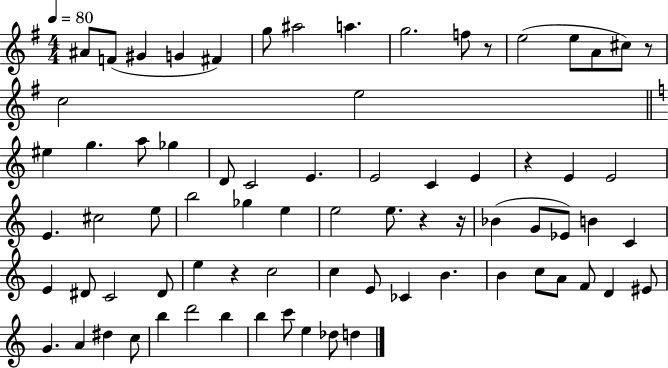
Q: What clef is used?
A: treble